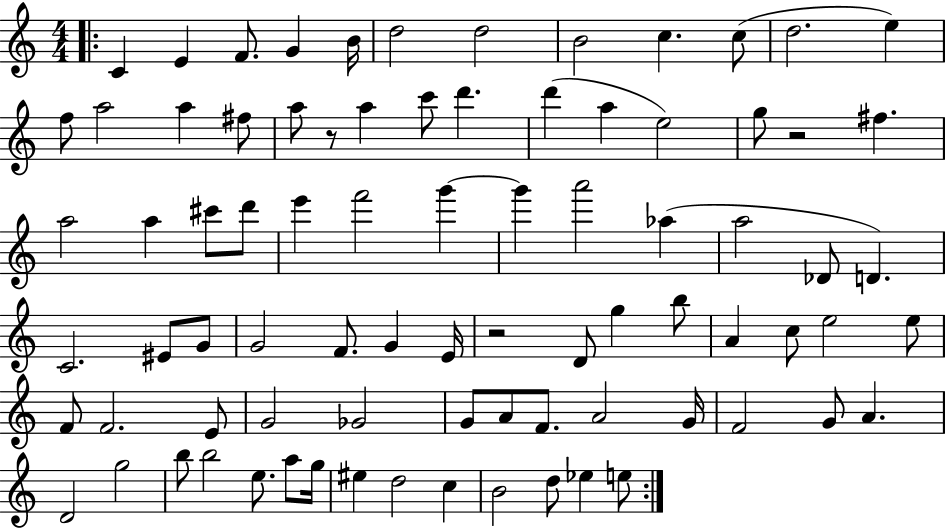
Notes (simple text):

C4/q E4/q F4/e. G4/q B4/s D5/h D5/h B4/h C5/q. C5/e D5/h. E5/q F5/e A5/h A5/q F#5/e A5/e R/e A5/q C6/e D6/q. D6/q A5/q E5/h G5/e R/h F#5/q. A5/h A5/q C#6/e D6/e E6/q F6/h G6/q G6/q A6/h Ab5/q A5/h Db4/e D4/q. C4/h. E#4/e G4/e G4/h F4/e. G4/q E4/s R/h D4/e G5/q B5/e A4/q C5/e E5/h E5/e F4/e F4/h. E4/e G4/h Gb4/h G4/e A4/e F4/e. A4/h G4/s F4/h G4/e A4/q. D4/h G5/h B5/e B5/h E5/e. A5/e G5/s E#5/q D5/h C5/q B4/h D5/e Eb5/q E5/e